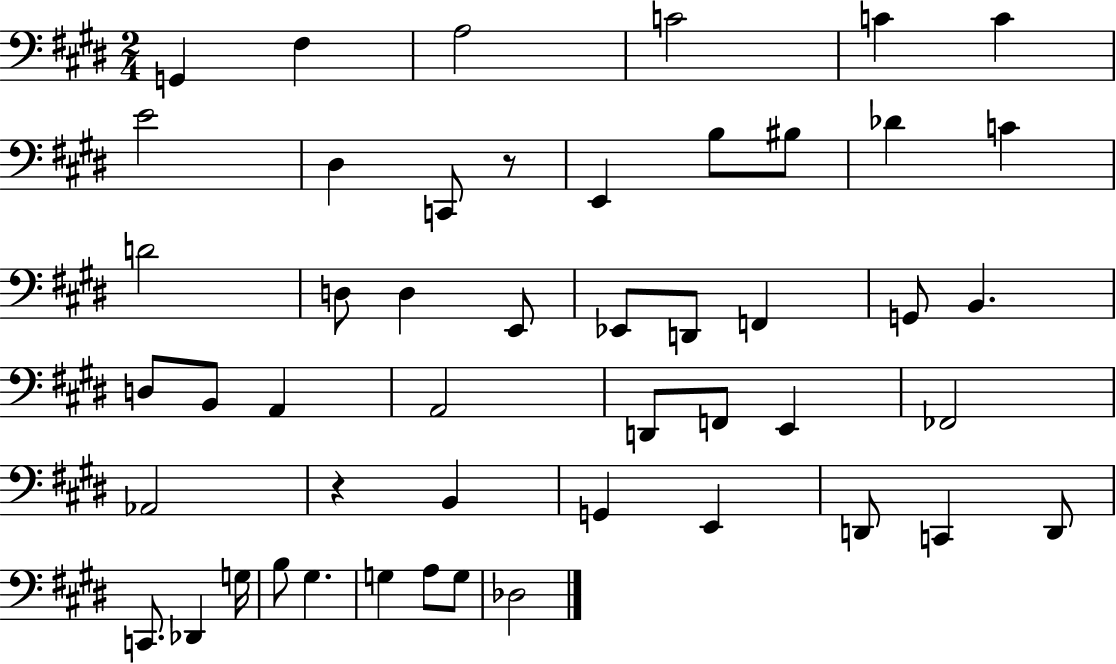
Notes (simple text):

G2/q F#3/q A3/h C4/h C4/q C4/q E4/h D#3/q C2/e R/e E2/q B3/e B#3/e Db4/q C4/q D4/h D3/e D3/q E2/e Eb2/e D2/e F2/q G2/e B2/q. D3/e B2/e A2/q A2/h D2/e F2/e E2/q Fb2/h Ab2/h R/q B2/q G2/q E2/q D2/e C2/q D2/e C2/e. Db2/q G3/s B3/e G#3/q. G3/q A3/e G3/e Db3/h